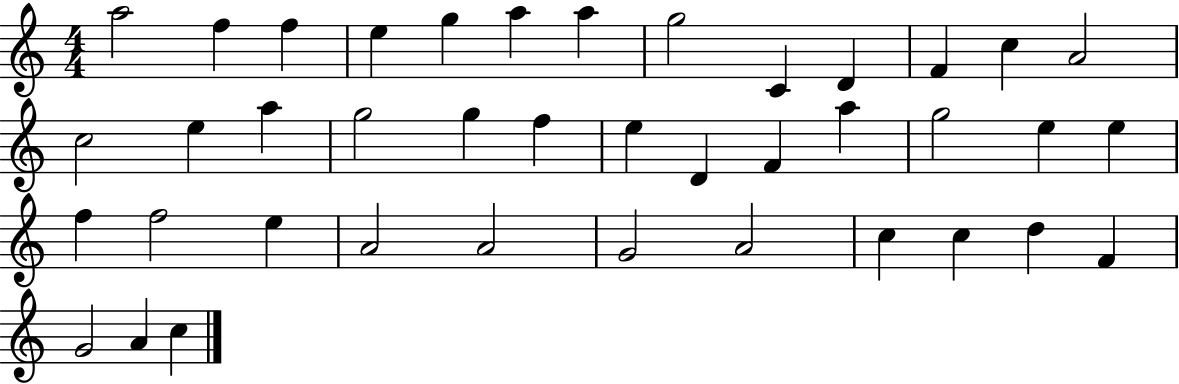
{
  \clef treble
  \numericTimeSignature
  \time 4/4
  \key c \major
  a''2 f''4 f''4 | e''4 g''4 a''4 a''4 | g''2 c'4 d'4 | f'4 c''4 a'2 | \break c''2 e''4 a''4 | g''2 g''4 f''4 | e''4 d'4 f'4 a''4 | g''2 e''4 e''4 | \break f''4 f''2 e''4 | a'2 a'2 | g'2 a'2 | c''4 c''4 d''4 f'4 | \break g'2 a'4 c''4 | \bar "|."
}